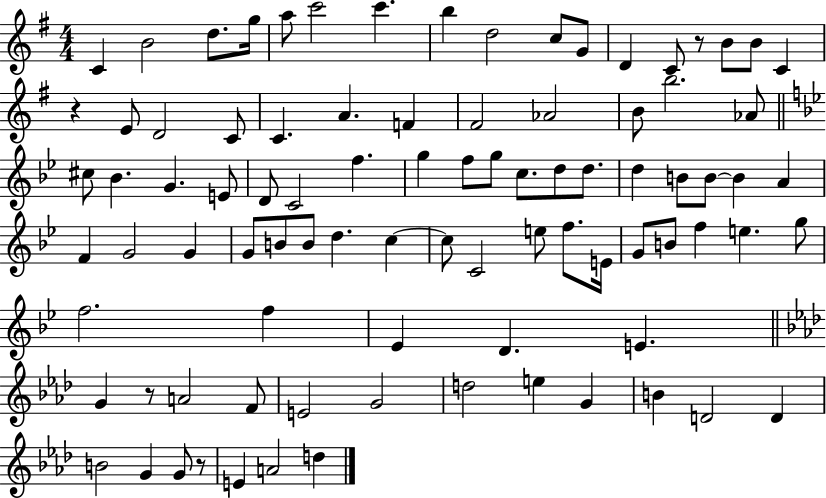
{
  \clef treble
  \numericTimeSignature
  \time 4/4
  \key g \major
  c'4 b'2 d''8. g''16 | a''8 c'''2 c'''4. | b''4 d''2 c''8 g'8 | d'4 c'8 r8 b'8 b'8 c'4 | \break r4 e'8 d'2 c'8 | c'4. a'4. f'4 | fis'2 aes'2 | b'8 b''2. aes'8 | \break \bar "||" \break \key bes \major cis''8 bes'4. g'4. e'8 | d'8 c'2 f''4. | g''4 f''8 g''8 c''8. d''8 d''8. | d''4 b'8 b'8~ b'4 a'4 | \break f'4 g'2 g'4 | g'8 b'8 b'8 d''4. c''4~ | c''8 c'2 e''8 f''8. e'16 | g'8 b'8 f''4 e''4. g''8 | \break f''2. f''4 | ees'4 d'4. e'4. | \bar "||" \break \key aes \major g'4 r8 a'2 f'8 | e'2 g'2 | d''2 e''4 g'4 | b'4 d'2 d'4 | \break b'2 g'4 g'8 r8 | e'4 a'2 d''4 | \bar "|."
}